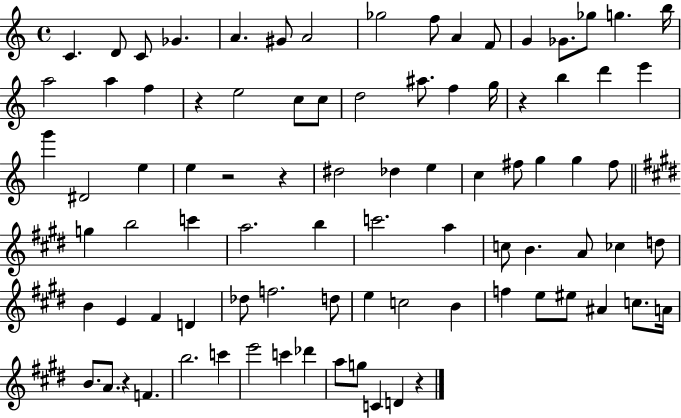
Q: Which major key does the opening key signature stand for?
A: C major